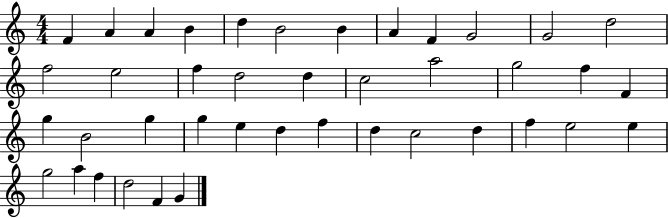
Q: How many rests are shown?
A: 0